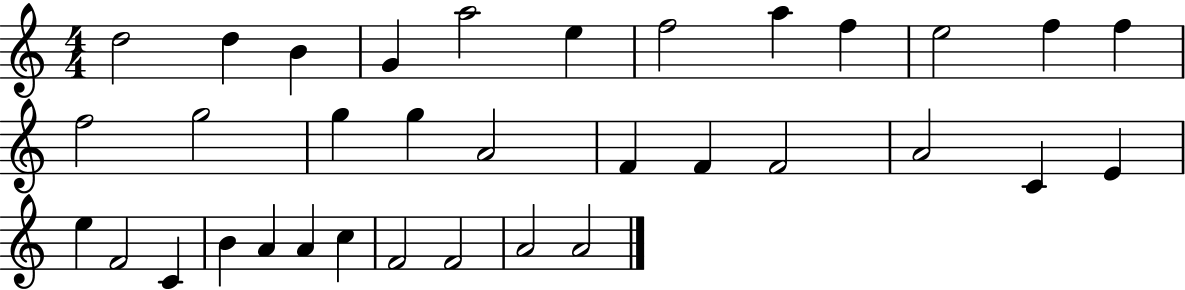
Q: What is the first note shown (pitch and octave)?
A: D5